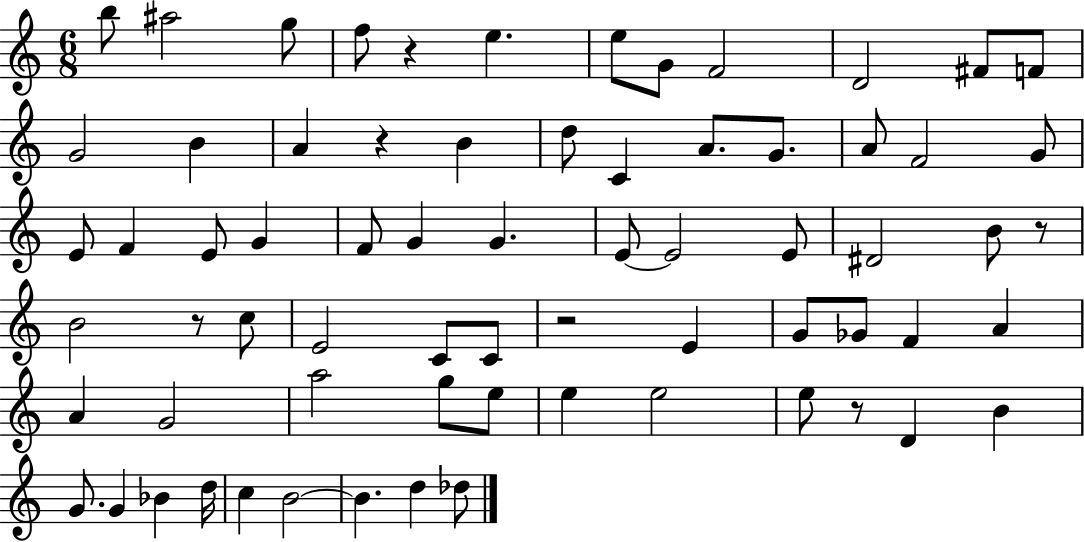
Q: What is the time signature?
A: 6/8